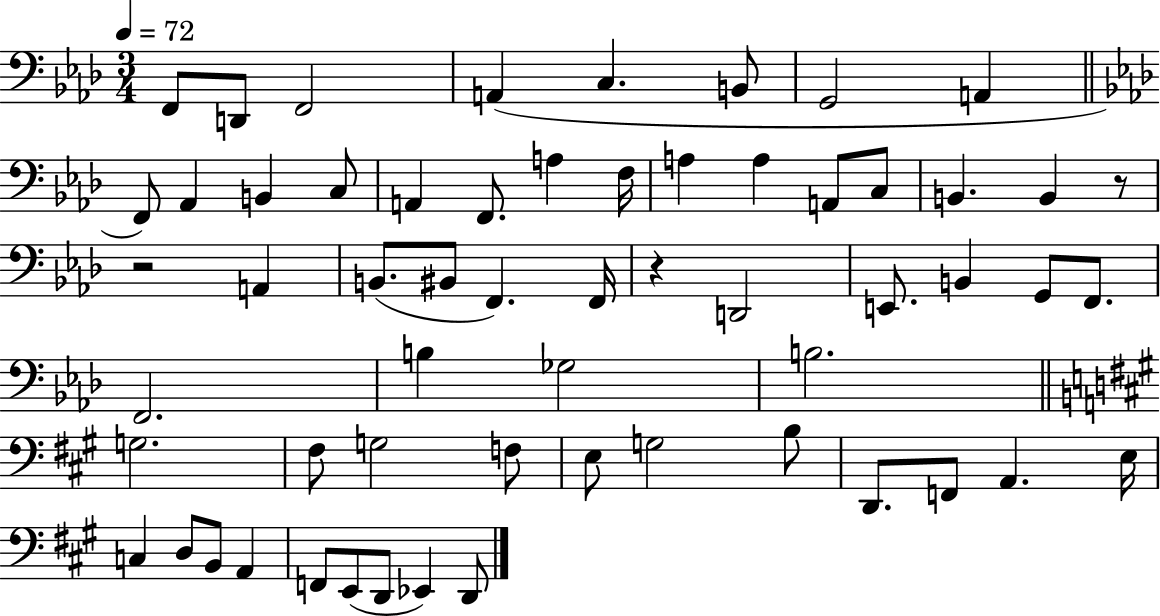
{
  \clef bass
  \numericTimeSignature
  \time 3/4
  \key aes \major
  \tempo 4 = 72
  f,8 d,8 f,2 | a,4( c4. b,8 | g,2 a,4 | \bar "||" \break \key aes \major f,8) aes,4 b,4 c8 | a,4 f,8. a4 f16 | a4 a4 a,8 c8 | b,4. b,4 r8 | \break r2 a,4 | b,8.( bis,8 f,4.) f,16 | r4 d,2 | e,8. b,4 g,8 f,8. | \break f,2. | b4 ges2 | b2. | \bar "||" \break \key a \major g2. | fis8 g2 f8 | e8 g2 b8 | d,8. f,8 a,4. e16 | \break c4 d8 b,8 a,4 | f,8 e,8( d,8 ees,4) d,8 | \bar "|."
}